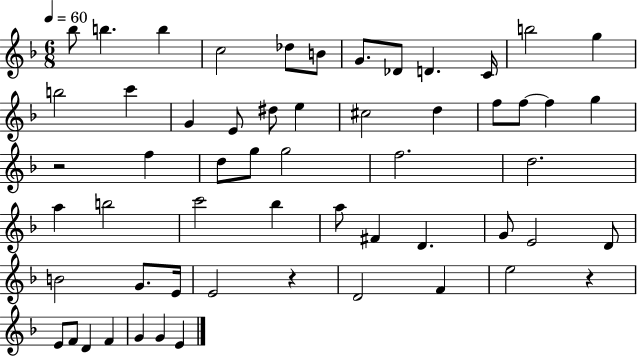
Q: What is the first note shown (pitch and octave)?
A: Bb5